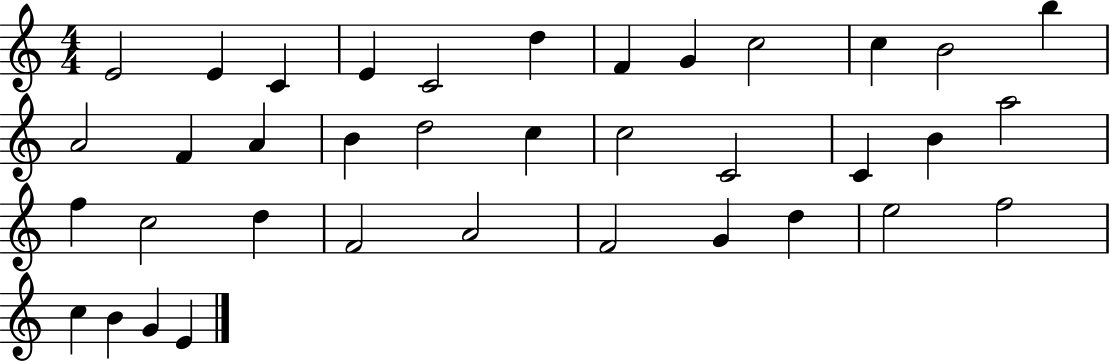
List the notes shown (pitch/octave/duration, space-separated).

E4/h E4/q C4/q E4/q C4/h D5/q F4/q G4/q C5/h C5/q B4/h B5/q A4/h F4/q A4/q B4/q D5/h C5/q C5/h C4/h C4/q B4/q A5/h F5/q C5/h D5/q F4/h A4/h F4/h G4/q D5/q E5/h F5/h C5/q B4/q G4/q E4/q